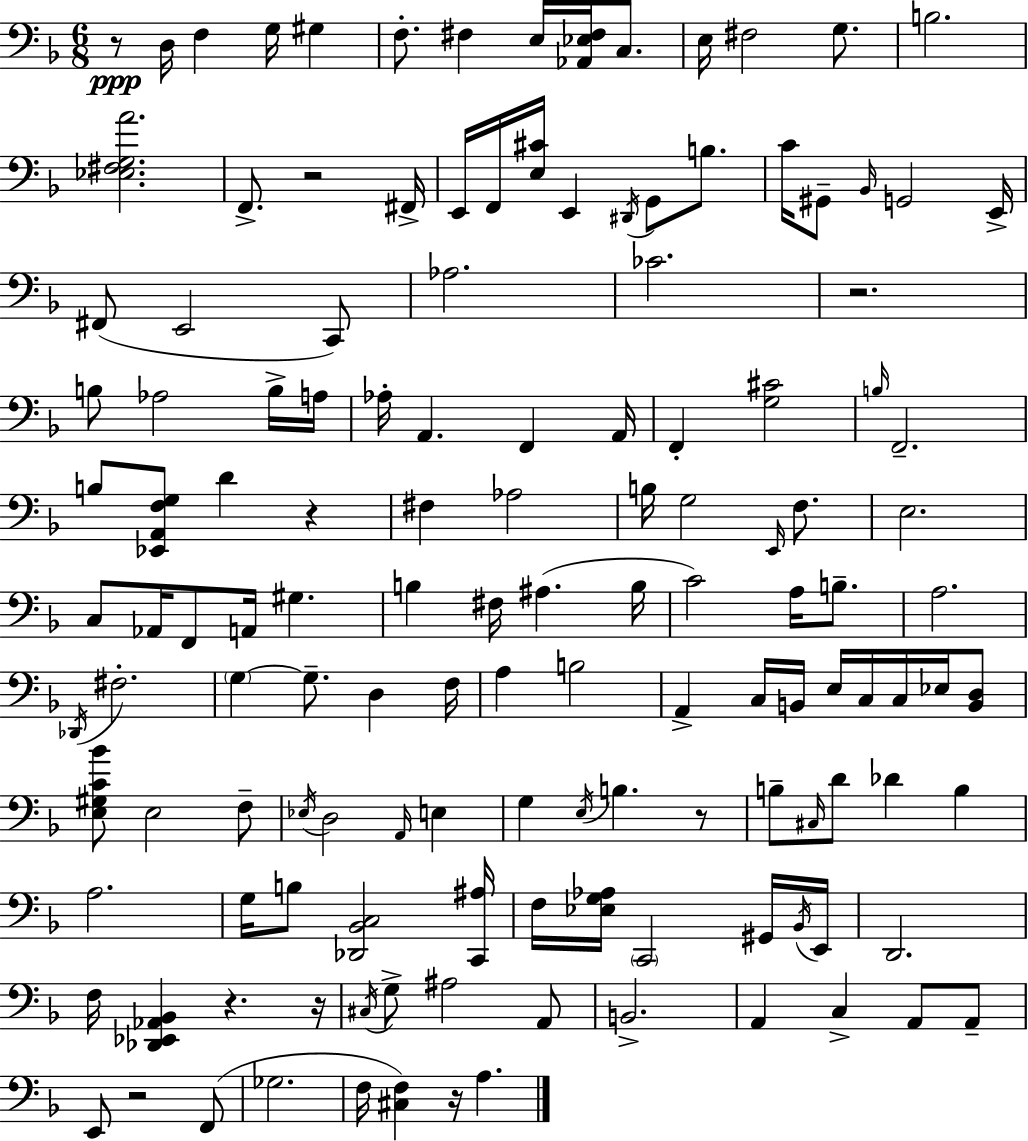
R/e D3/s F3/q G3/s G#3/q F3/e. F#3/q E3/s [Ab2,Eb3,F#3]/s C3/e. E3/s F#3/h G3/e. B3/h. [Eb3,F#3,G3,A4]/h. F2/e. R/h F#2/s E2/s F2/s [E3,C#4]/s E2/q {D#2/s} G2/e B3/e. C4/s G#2/e {Bb2/s} G2/h E2/s F#2/e E2/h C2/e Ab3/h. Cb4/h. R/h. B3/e Ab3/h B3/s A3/s Ab3/s A2/q. F2/q A2/s F2/q [G3,C#4]/h {B3/s} F2/h. B3/e [Eb2,A2,F3,G3]/e D4/q R/q F#3/q Ab3/h B3/s G3/h {E2/s} F3/e. E3/h. C3/e Ab2/s F2/e A2/s G#3/q. B3/q F#3/s A#3/q. B3/s C4/h A3/s B3/e. A3/h. {Db2/s} F#3/h. G3/q G3/e. D3/q F3/s A3/q B3/h A2/q C3/s B2/s E3/s C3/s C3/s Eb3/s [B2,D3]/e [E3,G#3,C4,Bb4]/e E3/h F3/e {Eb3/s} D3/h {A2/s} E3/q G3/q {E3/s} B3/q. R/e B3/e {C#3/s} D4/e Db4/q B3/q A3/h. G3/s B3/e [Db2,Bb2,C3]/h [C2,A#3]/s F3/s [Eb3,G3,Ab3]/s C2/h G#2/s {Bb2/s} E2/s D2/h. F3/s [Db2,Eb2,Ab2,Bb2]/q R/q. R/s {C#3/s} G3/e A#3/h A2/e B2/h. A2/q C3/q A2/e A2/e E2/e R/h F2/e Gb3/h. F3/s [C#3,F3]/q R/s A3/q.